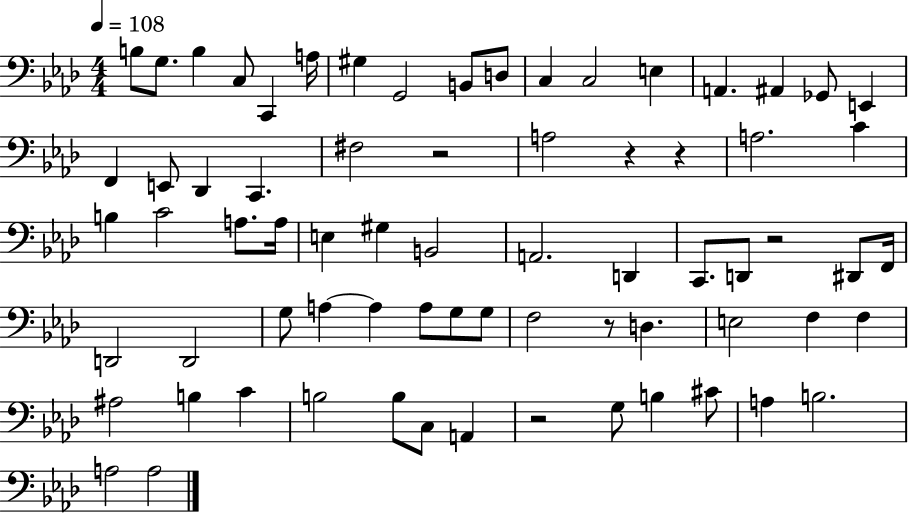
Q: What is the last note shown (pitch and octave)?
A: A3